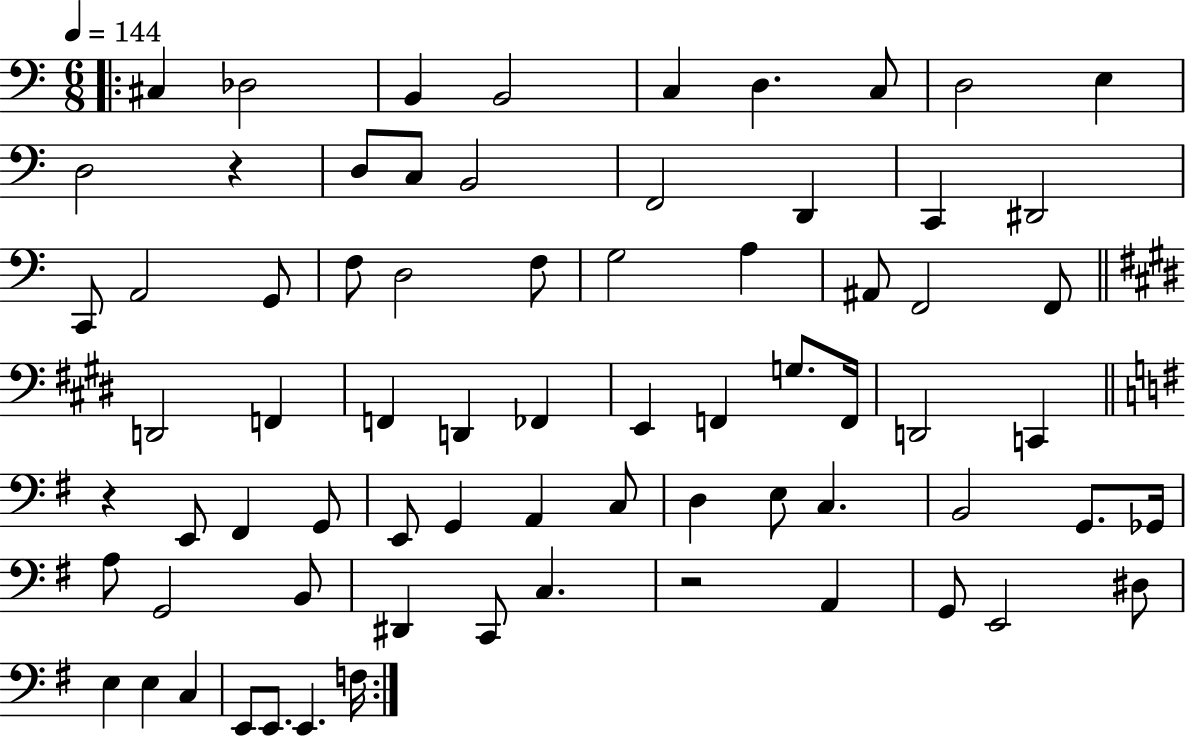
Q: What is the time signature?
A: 6/8